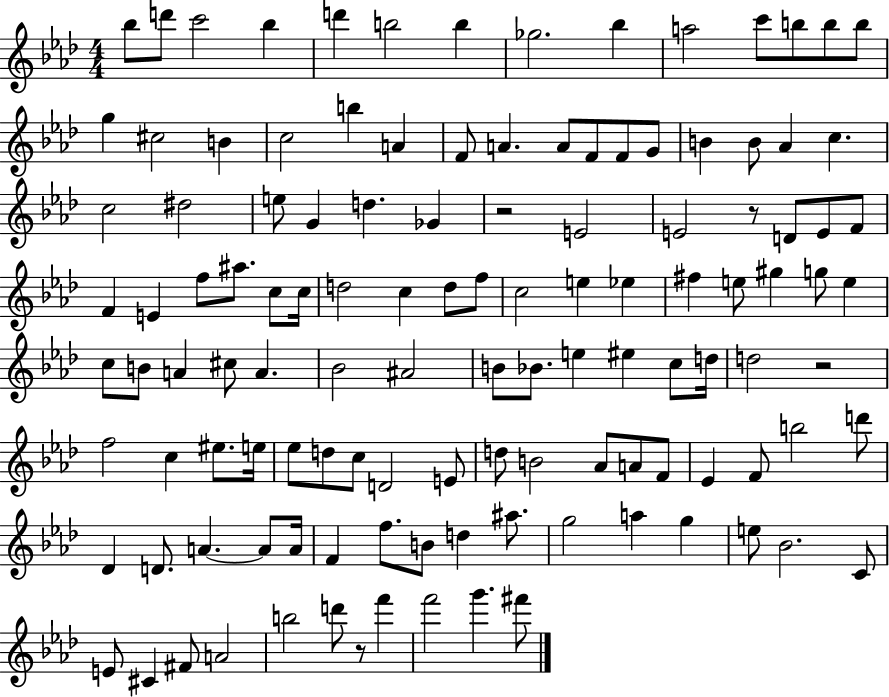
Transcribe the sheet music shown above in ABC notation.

X:1
T:
M:4/4
L:1/8
K:Ab
b =d' c'4 b2 | =d'2 =b4 =b2 | _g6 b2 | =a4 c' =b =b =b |
g2 ^c4 =B2 | c4 =b2 =A2 | F =A3 =A F F G | =B2 =B A2 c3 |
c4 ^d4 | =e G2 =d3 _G2 | z4 =E4 | =E4 z =D =E F |
F2 =E2 f ^a3/2 c c/2 | =d4 c2 =d f | c4 =e2 _e2 | ^f2 =e ^g2 =g =e2 |
c =B =A2 ^c =A3 | B4 ^A4 | =B _B3/2 =e2 ^e2 c =d/2 | =d4 z4 |
f4 c2 ^e3/2 =e/2 | e =d c =D4 =E | =d =B4 A =A F | E2 F =b4 =d' |
D2 =D3/2 =A3- =A =A/2 | F2 f3/2 =B =d2 ^a3/2 | g4 =a2 g2 | =e B6 C |
=E ^C2 ^F =A4 | =b4 =d' z f'2 | f'4 g'3 ^f' |]